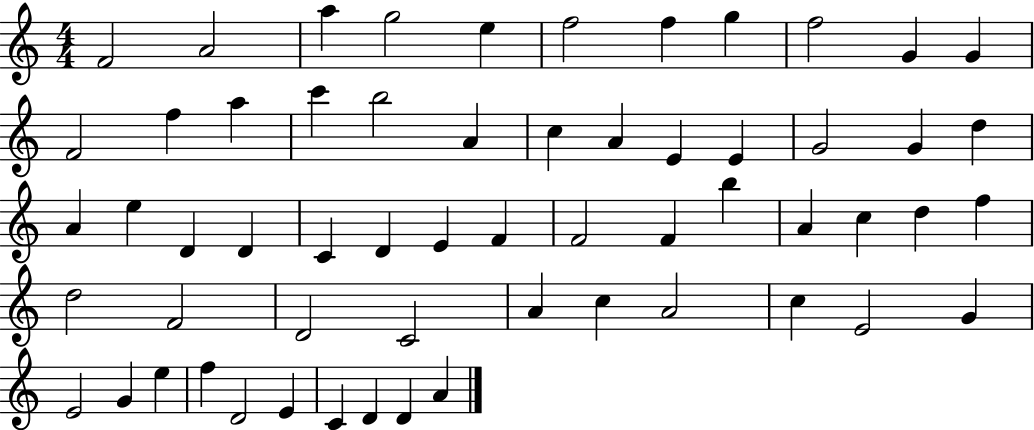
F4/h A4/h A5/q G5/h E5/q F5/h F5/q G5/q F5/h G4/q G4/q F4/h F5/q A5/q C6/q B5/h A4/q C5/q A4/q E4/q E4/q G4/h G4/q D5/q A4/q E5/q D4/q D4/q C4/q D4/q E4/q F4/q F4/h F4/q B5/q A4/q C5/q D5/q F5/q D5/h F4/h D4/h C4/h A4/q C5/q A4/h C5/q E4/h G4/q E4/h G4/q E5/q F5/q D4/h E4/q C4/q D4/q D4/q A4/q